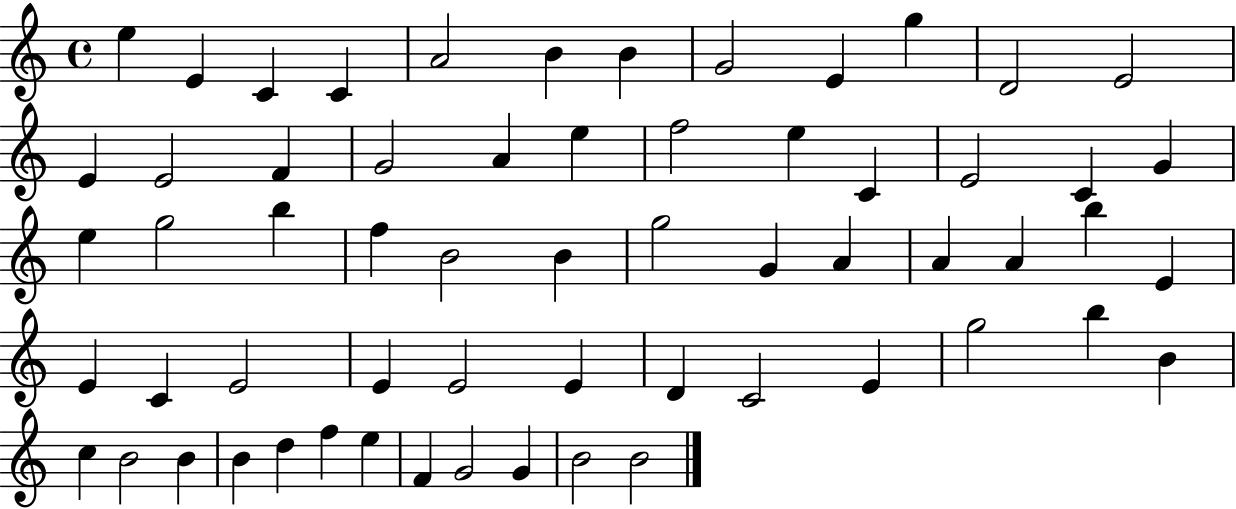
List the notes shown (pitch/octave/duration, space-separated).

E5/q E4/q C4/q C4/q A4/h B4/q B4/q G4/h E4/q G5/q D4/h E4/h E4/q E4/h F4/q G4/h A4/q E5/q F5/h E5/q C4/q E4/h C4/q G4/q E5/q G5/h B5/q F5/q B4/h B4/q G5/h G4/q A4/q A4/q A4/q B5/q E4/q E4/q C4/q E4/h E4/q E4/h E4/q D4/q C4/h E4/q G5/h B5/q B4/q C5/q B4/h B4/q B4/q D5/q F5/q E5/q F4/q G4/h G4/q B4/h B4/h